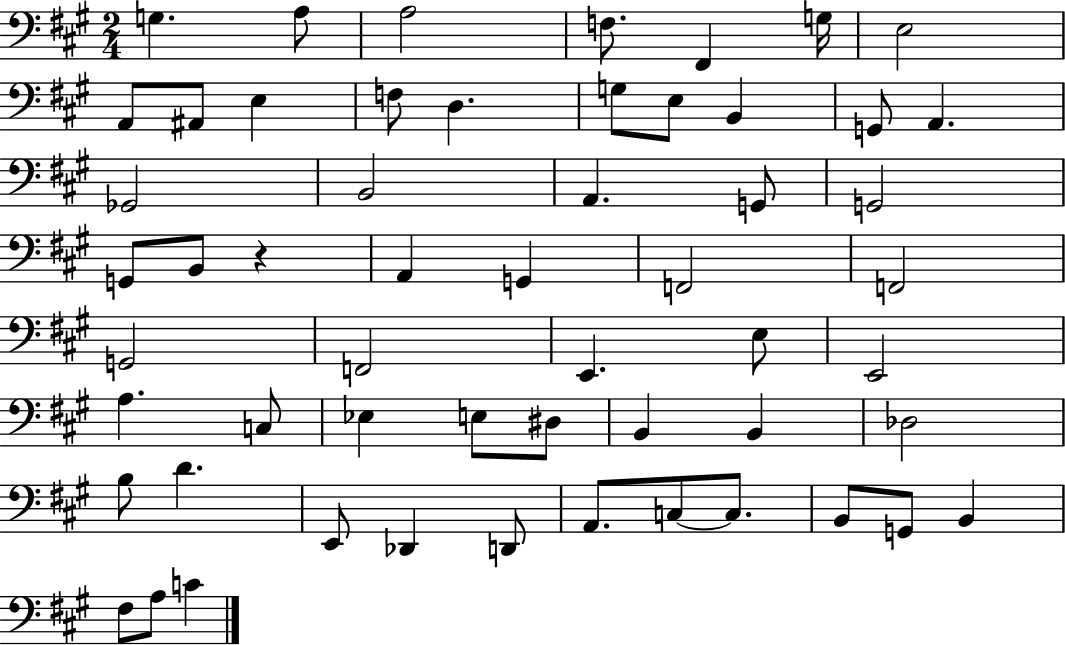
G3/q. A3/e A3/h F3/e. F#2/q G3/s E3/h A2/e A#2/e E3/q F3/e D3/q. G3/e E3/e B2/q G2/e A2/q. Gb2/h B2/h A2/q. G2/e G2/h G2/e B2/e R/q A2/q G2/q F2/h F2/h G2/h F2/h E2/q. E3/e E2/h A3/q. C3/e Eb3/q E3/e D#3/e B2/q B2/q Db3/h B3/e D4/q. E2/e Db2/q D2/e A2/e. C3/e C3/e. B2/e G2/e B2/q F#3/e A3/e C4/q